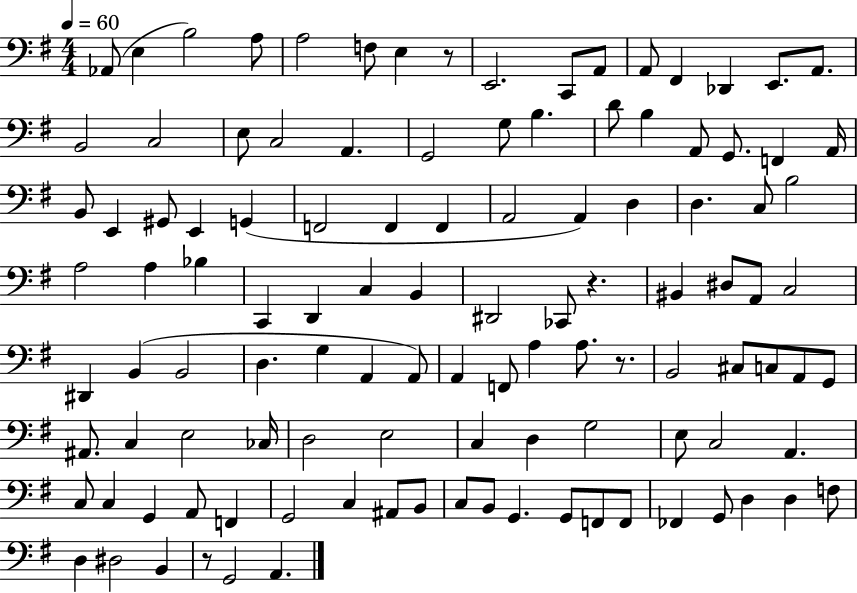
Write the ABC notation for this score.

X:1
T:
M:4/4
L:1/8
Q:1/4=60
K:G clef=bass
(_A,, E,2 B,4) =A, | A,4 =F, E,2 z | E,,6 C,, A,, | A,, F,,2 _D,,2 E,,3/2 A,,3/2 |
B,,4 C,4 | E, C,4 A,,3 | G,,4 G, B,3 | D B,2 A,, G,,3/2 =F,,2 A,,/2 |
B,, E,,2 ^G,, E,,2 (=G,,2 | =F,,4 =F,,2 =F,,2 | A,,4 A,,2) D,2 | D,3 C, B,4 |
A,4 A,2 _B,2 | C,,2 D,,2 C,2 B,,2 | ^D,,4 _C,, z3 | ^B,,2 ^D, A,, C,4 |
^D,,2 (B,,2 B,,4 | D,3 G,2 A,,2 A,,) | A,,2 =F,, A,2 A,3/2 z3/2 | B,,4 ^C, =C, A,, G,, |
^A,,3/2 C,2 E,4 _C,/2 | D,4 E,4 | C,2 D,2 G,4 | E, C,4 A,,3 |
C, C,2 G,,2 A,, =F,,2 | G,,4 C,2 ^A,, B,, | C, B,, G,,3 G,, =F,, =F,, | _F,,2 G,, D,2 D,2 =F, |
D,2 ^D,4 B,,2 | z G,,4 A,,3 |]